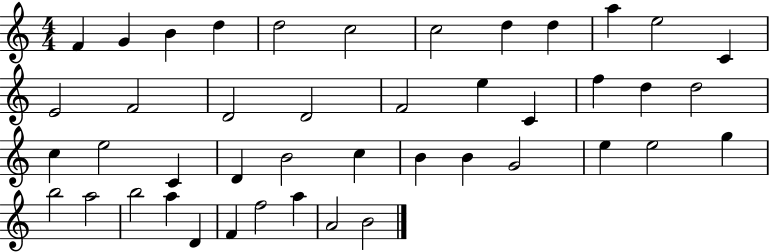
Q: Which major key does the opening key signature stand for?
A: C major